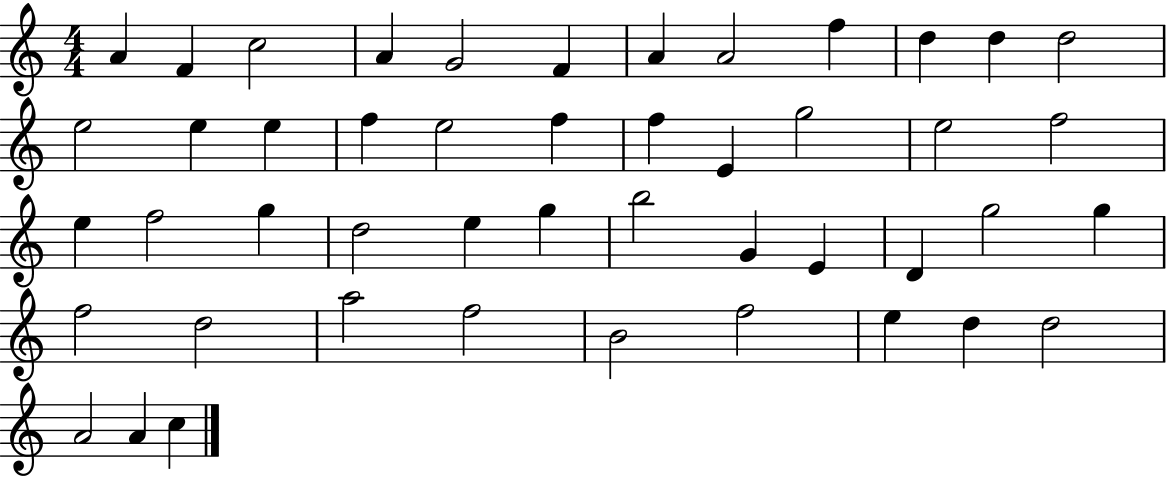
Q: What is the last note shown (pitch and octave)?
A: C5